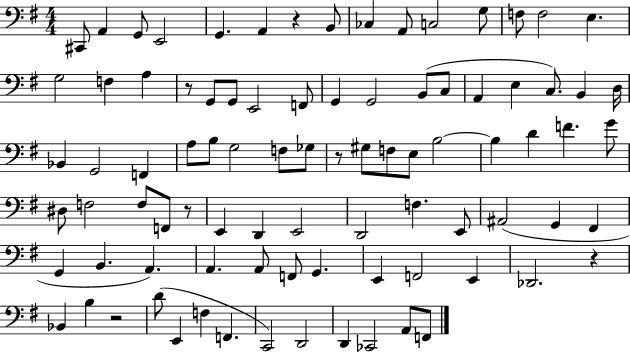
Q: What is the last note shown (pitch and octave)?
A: F2